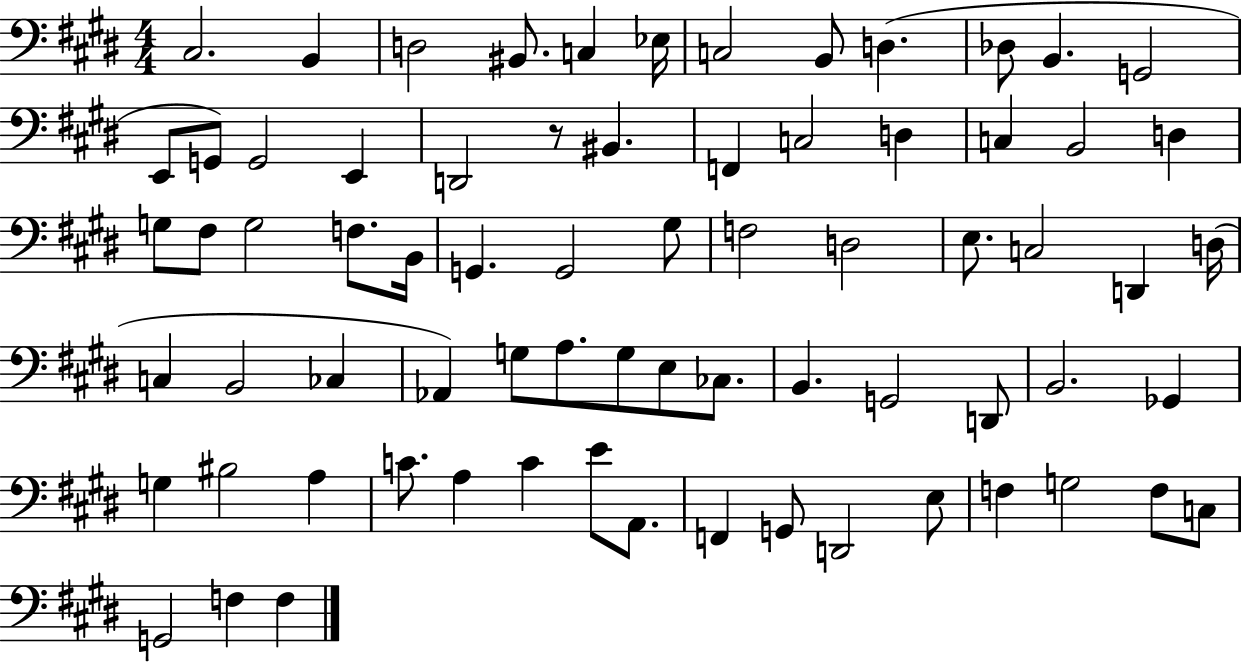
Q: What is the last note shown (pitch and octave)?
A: F3